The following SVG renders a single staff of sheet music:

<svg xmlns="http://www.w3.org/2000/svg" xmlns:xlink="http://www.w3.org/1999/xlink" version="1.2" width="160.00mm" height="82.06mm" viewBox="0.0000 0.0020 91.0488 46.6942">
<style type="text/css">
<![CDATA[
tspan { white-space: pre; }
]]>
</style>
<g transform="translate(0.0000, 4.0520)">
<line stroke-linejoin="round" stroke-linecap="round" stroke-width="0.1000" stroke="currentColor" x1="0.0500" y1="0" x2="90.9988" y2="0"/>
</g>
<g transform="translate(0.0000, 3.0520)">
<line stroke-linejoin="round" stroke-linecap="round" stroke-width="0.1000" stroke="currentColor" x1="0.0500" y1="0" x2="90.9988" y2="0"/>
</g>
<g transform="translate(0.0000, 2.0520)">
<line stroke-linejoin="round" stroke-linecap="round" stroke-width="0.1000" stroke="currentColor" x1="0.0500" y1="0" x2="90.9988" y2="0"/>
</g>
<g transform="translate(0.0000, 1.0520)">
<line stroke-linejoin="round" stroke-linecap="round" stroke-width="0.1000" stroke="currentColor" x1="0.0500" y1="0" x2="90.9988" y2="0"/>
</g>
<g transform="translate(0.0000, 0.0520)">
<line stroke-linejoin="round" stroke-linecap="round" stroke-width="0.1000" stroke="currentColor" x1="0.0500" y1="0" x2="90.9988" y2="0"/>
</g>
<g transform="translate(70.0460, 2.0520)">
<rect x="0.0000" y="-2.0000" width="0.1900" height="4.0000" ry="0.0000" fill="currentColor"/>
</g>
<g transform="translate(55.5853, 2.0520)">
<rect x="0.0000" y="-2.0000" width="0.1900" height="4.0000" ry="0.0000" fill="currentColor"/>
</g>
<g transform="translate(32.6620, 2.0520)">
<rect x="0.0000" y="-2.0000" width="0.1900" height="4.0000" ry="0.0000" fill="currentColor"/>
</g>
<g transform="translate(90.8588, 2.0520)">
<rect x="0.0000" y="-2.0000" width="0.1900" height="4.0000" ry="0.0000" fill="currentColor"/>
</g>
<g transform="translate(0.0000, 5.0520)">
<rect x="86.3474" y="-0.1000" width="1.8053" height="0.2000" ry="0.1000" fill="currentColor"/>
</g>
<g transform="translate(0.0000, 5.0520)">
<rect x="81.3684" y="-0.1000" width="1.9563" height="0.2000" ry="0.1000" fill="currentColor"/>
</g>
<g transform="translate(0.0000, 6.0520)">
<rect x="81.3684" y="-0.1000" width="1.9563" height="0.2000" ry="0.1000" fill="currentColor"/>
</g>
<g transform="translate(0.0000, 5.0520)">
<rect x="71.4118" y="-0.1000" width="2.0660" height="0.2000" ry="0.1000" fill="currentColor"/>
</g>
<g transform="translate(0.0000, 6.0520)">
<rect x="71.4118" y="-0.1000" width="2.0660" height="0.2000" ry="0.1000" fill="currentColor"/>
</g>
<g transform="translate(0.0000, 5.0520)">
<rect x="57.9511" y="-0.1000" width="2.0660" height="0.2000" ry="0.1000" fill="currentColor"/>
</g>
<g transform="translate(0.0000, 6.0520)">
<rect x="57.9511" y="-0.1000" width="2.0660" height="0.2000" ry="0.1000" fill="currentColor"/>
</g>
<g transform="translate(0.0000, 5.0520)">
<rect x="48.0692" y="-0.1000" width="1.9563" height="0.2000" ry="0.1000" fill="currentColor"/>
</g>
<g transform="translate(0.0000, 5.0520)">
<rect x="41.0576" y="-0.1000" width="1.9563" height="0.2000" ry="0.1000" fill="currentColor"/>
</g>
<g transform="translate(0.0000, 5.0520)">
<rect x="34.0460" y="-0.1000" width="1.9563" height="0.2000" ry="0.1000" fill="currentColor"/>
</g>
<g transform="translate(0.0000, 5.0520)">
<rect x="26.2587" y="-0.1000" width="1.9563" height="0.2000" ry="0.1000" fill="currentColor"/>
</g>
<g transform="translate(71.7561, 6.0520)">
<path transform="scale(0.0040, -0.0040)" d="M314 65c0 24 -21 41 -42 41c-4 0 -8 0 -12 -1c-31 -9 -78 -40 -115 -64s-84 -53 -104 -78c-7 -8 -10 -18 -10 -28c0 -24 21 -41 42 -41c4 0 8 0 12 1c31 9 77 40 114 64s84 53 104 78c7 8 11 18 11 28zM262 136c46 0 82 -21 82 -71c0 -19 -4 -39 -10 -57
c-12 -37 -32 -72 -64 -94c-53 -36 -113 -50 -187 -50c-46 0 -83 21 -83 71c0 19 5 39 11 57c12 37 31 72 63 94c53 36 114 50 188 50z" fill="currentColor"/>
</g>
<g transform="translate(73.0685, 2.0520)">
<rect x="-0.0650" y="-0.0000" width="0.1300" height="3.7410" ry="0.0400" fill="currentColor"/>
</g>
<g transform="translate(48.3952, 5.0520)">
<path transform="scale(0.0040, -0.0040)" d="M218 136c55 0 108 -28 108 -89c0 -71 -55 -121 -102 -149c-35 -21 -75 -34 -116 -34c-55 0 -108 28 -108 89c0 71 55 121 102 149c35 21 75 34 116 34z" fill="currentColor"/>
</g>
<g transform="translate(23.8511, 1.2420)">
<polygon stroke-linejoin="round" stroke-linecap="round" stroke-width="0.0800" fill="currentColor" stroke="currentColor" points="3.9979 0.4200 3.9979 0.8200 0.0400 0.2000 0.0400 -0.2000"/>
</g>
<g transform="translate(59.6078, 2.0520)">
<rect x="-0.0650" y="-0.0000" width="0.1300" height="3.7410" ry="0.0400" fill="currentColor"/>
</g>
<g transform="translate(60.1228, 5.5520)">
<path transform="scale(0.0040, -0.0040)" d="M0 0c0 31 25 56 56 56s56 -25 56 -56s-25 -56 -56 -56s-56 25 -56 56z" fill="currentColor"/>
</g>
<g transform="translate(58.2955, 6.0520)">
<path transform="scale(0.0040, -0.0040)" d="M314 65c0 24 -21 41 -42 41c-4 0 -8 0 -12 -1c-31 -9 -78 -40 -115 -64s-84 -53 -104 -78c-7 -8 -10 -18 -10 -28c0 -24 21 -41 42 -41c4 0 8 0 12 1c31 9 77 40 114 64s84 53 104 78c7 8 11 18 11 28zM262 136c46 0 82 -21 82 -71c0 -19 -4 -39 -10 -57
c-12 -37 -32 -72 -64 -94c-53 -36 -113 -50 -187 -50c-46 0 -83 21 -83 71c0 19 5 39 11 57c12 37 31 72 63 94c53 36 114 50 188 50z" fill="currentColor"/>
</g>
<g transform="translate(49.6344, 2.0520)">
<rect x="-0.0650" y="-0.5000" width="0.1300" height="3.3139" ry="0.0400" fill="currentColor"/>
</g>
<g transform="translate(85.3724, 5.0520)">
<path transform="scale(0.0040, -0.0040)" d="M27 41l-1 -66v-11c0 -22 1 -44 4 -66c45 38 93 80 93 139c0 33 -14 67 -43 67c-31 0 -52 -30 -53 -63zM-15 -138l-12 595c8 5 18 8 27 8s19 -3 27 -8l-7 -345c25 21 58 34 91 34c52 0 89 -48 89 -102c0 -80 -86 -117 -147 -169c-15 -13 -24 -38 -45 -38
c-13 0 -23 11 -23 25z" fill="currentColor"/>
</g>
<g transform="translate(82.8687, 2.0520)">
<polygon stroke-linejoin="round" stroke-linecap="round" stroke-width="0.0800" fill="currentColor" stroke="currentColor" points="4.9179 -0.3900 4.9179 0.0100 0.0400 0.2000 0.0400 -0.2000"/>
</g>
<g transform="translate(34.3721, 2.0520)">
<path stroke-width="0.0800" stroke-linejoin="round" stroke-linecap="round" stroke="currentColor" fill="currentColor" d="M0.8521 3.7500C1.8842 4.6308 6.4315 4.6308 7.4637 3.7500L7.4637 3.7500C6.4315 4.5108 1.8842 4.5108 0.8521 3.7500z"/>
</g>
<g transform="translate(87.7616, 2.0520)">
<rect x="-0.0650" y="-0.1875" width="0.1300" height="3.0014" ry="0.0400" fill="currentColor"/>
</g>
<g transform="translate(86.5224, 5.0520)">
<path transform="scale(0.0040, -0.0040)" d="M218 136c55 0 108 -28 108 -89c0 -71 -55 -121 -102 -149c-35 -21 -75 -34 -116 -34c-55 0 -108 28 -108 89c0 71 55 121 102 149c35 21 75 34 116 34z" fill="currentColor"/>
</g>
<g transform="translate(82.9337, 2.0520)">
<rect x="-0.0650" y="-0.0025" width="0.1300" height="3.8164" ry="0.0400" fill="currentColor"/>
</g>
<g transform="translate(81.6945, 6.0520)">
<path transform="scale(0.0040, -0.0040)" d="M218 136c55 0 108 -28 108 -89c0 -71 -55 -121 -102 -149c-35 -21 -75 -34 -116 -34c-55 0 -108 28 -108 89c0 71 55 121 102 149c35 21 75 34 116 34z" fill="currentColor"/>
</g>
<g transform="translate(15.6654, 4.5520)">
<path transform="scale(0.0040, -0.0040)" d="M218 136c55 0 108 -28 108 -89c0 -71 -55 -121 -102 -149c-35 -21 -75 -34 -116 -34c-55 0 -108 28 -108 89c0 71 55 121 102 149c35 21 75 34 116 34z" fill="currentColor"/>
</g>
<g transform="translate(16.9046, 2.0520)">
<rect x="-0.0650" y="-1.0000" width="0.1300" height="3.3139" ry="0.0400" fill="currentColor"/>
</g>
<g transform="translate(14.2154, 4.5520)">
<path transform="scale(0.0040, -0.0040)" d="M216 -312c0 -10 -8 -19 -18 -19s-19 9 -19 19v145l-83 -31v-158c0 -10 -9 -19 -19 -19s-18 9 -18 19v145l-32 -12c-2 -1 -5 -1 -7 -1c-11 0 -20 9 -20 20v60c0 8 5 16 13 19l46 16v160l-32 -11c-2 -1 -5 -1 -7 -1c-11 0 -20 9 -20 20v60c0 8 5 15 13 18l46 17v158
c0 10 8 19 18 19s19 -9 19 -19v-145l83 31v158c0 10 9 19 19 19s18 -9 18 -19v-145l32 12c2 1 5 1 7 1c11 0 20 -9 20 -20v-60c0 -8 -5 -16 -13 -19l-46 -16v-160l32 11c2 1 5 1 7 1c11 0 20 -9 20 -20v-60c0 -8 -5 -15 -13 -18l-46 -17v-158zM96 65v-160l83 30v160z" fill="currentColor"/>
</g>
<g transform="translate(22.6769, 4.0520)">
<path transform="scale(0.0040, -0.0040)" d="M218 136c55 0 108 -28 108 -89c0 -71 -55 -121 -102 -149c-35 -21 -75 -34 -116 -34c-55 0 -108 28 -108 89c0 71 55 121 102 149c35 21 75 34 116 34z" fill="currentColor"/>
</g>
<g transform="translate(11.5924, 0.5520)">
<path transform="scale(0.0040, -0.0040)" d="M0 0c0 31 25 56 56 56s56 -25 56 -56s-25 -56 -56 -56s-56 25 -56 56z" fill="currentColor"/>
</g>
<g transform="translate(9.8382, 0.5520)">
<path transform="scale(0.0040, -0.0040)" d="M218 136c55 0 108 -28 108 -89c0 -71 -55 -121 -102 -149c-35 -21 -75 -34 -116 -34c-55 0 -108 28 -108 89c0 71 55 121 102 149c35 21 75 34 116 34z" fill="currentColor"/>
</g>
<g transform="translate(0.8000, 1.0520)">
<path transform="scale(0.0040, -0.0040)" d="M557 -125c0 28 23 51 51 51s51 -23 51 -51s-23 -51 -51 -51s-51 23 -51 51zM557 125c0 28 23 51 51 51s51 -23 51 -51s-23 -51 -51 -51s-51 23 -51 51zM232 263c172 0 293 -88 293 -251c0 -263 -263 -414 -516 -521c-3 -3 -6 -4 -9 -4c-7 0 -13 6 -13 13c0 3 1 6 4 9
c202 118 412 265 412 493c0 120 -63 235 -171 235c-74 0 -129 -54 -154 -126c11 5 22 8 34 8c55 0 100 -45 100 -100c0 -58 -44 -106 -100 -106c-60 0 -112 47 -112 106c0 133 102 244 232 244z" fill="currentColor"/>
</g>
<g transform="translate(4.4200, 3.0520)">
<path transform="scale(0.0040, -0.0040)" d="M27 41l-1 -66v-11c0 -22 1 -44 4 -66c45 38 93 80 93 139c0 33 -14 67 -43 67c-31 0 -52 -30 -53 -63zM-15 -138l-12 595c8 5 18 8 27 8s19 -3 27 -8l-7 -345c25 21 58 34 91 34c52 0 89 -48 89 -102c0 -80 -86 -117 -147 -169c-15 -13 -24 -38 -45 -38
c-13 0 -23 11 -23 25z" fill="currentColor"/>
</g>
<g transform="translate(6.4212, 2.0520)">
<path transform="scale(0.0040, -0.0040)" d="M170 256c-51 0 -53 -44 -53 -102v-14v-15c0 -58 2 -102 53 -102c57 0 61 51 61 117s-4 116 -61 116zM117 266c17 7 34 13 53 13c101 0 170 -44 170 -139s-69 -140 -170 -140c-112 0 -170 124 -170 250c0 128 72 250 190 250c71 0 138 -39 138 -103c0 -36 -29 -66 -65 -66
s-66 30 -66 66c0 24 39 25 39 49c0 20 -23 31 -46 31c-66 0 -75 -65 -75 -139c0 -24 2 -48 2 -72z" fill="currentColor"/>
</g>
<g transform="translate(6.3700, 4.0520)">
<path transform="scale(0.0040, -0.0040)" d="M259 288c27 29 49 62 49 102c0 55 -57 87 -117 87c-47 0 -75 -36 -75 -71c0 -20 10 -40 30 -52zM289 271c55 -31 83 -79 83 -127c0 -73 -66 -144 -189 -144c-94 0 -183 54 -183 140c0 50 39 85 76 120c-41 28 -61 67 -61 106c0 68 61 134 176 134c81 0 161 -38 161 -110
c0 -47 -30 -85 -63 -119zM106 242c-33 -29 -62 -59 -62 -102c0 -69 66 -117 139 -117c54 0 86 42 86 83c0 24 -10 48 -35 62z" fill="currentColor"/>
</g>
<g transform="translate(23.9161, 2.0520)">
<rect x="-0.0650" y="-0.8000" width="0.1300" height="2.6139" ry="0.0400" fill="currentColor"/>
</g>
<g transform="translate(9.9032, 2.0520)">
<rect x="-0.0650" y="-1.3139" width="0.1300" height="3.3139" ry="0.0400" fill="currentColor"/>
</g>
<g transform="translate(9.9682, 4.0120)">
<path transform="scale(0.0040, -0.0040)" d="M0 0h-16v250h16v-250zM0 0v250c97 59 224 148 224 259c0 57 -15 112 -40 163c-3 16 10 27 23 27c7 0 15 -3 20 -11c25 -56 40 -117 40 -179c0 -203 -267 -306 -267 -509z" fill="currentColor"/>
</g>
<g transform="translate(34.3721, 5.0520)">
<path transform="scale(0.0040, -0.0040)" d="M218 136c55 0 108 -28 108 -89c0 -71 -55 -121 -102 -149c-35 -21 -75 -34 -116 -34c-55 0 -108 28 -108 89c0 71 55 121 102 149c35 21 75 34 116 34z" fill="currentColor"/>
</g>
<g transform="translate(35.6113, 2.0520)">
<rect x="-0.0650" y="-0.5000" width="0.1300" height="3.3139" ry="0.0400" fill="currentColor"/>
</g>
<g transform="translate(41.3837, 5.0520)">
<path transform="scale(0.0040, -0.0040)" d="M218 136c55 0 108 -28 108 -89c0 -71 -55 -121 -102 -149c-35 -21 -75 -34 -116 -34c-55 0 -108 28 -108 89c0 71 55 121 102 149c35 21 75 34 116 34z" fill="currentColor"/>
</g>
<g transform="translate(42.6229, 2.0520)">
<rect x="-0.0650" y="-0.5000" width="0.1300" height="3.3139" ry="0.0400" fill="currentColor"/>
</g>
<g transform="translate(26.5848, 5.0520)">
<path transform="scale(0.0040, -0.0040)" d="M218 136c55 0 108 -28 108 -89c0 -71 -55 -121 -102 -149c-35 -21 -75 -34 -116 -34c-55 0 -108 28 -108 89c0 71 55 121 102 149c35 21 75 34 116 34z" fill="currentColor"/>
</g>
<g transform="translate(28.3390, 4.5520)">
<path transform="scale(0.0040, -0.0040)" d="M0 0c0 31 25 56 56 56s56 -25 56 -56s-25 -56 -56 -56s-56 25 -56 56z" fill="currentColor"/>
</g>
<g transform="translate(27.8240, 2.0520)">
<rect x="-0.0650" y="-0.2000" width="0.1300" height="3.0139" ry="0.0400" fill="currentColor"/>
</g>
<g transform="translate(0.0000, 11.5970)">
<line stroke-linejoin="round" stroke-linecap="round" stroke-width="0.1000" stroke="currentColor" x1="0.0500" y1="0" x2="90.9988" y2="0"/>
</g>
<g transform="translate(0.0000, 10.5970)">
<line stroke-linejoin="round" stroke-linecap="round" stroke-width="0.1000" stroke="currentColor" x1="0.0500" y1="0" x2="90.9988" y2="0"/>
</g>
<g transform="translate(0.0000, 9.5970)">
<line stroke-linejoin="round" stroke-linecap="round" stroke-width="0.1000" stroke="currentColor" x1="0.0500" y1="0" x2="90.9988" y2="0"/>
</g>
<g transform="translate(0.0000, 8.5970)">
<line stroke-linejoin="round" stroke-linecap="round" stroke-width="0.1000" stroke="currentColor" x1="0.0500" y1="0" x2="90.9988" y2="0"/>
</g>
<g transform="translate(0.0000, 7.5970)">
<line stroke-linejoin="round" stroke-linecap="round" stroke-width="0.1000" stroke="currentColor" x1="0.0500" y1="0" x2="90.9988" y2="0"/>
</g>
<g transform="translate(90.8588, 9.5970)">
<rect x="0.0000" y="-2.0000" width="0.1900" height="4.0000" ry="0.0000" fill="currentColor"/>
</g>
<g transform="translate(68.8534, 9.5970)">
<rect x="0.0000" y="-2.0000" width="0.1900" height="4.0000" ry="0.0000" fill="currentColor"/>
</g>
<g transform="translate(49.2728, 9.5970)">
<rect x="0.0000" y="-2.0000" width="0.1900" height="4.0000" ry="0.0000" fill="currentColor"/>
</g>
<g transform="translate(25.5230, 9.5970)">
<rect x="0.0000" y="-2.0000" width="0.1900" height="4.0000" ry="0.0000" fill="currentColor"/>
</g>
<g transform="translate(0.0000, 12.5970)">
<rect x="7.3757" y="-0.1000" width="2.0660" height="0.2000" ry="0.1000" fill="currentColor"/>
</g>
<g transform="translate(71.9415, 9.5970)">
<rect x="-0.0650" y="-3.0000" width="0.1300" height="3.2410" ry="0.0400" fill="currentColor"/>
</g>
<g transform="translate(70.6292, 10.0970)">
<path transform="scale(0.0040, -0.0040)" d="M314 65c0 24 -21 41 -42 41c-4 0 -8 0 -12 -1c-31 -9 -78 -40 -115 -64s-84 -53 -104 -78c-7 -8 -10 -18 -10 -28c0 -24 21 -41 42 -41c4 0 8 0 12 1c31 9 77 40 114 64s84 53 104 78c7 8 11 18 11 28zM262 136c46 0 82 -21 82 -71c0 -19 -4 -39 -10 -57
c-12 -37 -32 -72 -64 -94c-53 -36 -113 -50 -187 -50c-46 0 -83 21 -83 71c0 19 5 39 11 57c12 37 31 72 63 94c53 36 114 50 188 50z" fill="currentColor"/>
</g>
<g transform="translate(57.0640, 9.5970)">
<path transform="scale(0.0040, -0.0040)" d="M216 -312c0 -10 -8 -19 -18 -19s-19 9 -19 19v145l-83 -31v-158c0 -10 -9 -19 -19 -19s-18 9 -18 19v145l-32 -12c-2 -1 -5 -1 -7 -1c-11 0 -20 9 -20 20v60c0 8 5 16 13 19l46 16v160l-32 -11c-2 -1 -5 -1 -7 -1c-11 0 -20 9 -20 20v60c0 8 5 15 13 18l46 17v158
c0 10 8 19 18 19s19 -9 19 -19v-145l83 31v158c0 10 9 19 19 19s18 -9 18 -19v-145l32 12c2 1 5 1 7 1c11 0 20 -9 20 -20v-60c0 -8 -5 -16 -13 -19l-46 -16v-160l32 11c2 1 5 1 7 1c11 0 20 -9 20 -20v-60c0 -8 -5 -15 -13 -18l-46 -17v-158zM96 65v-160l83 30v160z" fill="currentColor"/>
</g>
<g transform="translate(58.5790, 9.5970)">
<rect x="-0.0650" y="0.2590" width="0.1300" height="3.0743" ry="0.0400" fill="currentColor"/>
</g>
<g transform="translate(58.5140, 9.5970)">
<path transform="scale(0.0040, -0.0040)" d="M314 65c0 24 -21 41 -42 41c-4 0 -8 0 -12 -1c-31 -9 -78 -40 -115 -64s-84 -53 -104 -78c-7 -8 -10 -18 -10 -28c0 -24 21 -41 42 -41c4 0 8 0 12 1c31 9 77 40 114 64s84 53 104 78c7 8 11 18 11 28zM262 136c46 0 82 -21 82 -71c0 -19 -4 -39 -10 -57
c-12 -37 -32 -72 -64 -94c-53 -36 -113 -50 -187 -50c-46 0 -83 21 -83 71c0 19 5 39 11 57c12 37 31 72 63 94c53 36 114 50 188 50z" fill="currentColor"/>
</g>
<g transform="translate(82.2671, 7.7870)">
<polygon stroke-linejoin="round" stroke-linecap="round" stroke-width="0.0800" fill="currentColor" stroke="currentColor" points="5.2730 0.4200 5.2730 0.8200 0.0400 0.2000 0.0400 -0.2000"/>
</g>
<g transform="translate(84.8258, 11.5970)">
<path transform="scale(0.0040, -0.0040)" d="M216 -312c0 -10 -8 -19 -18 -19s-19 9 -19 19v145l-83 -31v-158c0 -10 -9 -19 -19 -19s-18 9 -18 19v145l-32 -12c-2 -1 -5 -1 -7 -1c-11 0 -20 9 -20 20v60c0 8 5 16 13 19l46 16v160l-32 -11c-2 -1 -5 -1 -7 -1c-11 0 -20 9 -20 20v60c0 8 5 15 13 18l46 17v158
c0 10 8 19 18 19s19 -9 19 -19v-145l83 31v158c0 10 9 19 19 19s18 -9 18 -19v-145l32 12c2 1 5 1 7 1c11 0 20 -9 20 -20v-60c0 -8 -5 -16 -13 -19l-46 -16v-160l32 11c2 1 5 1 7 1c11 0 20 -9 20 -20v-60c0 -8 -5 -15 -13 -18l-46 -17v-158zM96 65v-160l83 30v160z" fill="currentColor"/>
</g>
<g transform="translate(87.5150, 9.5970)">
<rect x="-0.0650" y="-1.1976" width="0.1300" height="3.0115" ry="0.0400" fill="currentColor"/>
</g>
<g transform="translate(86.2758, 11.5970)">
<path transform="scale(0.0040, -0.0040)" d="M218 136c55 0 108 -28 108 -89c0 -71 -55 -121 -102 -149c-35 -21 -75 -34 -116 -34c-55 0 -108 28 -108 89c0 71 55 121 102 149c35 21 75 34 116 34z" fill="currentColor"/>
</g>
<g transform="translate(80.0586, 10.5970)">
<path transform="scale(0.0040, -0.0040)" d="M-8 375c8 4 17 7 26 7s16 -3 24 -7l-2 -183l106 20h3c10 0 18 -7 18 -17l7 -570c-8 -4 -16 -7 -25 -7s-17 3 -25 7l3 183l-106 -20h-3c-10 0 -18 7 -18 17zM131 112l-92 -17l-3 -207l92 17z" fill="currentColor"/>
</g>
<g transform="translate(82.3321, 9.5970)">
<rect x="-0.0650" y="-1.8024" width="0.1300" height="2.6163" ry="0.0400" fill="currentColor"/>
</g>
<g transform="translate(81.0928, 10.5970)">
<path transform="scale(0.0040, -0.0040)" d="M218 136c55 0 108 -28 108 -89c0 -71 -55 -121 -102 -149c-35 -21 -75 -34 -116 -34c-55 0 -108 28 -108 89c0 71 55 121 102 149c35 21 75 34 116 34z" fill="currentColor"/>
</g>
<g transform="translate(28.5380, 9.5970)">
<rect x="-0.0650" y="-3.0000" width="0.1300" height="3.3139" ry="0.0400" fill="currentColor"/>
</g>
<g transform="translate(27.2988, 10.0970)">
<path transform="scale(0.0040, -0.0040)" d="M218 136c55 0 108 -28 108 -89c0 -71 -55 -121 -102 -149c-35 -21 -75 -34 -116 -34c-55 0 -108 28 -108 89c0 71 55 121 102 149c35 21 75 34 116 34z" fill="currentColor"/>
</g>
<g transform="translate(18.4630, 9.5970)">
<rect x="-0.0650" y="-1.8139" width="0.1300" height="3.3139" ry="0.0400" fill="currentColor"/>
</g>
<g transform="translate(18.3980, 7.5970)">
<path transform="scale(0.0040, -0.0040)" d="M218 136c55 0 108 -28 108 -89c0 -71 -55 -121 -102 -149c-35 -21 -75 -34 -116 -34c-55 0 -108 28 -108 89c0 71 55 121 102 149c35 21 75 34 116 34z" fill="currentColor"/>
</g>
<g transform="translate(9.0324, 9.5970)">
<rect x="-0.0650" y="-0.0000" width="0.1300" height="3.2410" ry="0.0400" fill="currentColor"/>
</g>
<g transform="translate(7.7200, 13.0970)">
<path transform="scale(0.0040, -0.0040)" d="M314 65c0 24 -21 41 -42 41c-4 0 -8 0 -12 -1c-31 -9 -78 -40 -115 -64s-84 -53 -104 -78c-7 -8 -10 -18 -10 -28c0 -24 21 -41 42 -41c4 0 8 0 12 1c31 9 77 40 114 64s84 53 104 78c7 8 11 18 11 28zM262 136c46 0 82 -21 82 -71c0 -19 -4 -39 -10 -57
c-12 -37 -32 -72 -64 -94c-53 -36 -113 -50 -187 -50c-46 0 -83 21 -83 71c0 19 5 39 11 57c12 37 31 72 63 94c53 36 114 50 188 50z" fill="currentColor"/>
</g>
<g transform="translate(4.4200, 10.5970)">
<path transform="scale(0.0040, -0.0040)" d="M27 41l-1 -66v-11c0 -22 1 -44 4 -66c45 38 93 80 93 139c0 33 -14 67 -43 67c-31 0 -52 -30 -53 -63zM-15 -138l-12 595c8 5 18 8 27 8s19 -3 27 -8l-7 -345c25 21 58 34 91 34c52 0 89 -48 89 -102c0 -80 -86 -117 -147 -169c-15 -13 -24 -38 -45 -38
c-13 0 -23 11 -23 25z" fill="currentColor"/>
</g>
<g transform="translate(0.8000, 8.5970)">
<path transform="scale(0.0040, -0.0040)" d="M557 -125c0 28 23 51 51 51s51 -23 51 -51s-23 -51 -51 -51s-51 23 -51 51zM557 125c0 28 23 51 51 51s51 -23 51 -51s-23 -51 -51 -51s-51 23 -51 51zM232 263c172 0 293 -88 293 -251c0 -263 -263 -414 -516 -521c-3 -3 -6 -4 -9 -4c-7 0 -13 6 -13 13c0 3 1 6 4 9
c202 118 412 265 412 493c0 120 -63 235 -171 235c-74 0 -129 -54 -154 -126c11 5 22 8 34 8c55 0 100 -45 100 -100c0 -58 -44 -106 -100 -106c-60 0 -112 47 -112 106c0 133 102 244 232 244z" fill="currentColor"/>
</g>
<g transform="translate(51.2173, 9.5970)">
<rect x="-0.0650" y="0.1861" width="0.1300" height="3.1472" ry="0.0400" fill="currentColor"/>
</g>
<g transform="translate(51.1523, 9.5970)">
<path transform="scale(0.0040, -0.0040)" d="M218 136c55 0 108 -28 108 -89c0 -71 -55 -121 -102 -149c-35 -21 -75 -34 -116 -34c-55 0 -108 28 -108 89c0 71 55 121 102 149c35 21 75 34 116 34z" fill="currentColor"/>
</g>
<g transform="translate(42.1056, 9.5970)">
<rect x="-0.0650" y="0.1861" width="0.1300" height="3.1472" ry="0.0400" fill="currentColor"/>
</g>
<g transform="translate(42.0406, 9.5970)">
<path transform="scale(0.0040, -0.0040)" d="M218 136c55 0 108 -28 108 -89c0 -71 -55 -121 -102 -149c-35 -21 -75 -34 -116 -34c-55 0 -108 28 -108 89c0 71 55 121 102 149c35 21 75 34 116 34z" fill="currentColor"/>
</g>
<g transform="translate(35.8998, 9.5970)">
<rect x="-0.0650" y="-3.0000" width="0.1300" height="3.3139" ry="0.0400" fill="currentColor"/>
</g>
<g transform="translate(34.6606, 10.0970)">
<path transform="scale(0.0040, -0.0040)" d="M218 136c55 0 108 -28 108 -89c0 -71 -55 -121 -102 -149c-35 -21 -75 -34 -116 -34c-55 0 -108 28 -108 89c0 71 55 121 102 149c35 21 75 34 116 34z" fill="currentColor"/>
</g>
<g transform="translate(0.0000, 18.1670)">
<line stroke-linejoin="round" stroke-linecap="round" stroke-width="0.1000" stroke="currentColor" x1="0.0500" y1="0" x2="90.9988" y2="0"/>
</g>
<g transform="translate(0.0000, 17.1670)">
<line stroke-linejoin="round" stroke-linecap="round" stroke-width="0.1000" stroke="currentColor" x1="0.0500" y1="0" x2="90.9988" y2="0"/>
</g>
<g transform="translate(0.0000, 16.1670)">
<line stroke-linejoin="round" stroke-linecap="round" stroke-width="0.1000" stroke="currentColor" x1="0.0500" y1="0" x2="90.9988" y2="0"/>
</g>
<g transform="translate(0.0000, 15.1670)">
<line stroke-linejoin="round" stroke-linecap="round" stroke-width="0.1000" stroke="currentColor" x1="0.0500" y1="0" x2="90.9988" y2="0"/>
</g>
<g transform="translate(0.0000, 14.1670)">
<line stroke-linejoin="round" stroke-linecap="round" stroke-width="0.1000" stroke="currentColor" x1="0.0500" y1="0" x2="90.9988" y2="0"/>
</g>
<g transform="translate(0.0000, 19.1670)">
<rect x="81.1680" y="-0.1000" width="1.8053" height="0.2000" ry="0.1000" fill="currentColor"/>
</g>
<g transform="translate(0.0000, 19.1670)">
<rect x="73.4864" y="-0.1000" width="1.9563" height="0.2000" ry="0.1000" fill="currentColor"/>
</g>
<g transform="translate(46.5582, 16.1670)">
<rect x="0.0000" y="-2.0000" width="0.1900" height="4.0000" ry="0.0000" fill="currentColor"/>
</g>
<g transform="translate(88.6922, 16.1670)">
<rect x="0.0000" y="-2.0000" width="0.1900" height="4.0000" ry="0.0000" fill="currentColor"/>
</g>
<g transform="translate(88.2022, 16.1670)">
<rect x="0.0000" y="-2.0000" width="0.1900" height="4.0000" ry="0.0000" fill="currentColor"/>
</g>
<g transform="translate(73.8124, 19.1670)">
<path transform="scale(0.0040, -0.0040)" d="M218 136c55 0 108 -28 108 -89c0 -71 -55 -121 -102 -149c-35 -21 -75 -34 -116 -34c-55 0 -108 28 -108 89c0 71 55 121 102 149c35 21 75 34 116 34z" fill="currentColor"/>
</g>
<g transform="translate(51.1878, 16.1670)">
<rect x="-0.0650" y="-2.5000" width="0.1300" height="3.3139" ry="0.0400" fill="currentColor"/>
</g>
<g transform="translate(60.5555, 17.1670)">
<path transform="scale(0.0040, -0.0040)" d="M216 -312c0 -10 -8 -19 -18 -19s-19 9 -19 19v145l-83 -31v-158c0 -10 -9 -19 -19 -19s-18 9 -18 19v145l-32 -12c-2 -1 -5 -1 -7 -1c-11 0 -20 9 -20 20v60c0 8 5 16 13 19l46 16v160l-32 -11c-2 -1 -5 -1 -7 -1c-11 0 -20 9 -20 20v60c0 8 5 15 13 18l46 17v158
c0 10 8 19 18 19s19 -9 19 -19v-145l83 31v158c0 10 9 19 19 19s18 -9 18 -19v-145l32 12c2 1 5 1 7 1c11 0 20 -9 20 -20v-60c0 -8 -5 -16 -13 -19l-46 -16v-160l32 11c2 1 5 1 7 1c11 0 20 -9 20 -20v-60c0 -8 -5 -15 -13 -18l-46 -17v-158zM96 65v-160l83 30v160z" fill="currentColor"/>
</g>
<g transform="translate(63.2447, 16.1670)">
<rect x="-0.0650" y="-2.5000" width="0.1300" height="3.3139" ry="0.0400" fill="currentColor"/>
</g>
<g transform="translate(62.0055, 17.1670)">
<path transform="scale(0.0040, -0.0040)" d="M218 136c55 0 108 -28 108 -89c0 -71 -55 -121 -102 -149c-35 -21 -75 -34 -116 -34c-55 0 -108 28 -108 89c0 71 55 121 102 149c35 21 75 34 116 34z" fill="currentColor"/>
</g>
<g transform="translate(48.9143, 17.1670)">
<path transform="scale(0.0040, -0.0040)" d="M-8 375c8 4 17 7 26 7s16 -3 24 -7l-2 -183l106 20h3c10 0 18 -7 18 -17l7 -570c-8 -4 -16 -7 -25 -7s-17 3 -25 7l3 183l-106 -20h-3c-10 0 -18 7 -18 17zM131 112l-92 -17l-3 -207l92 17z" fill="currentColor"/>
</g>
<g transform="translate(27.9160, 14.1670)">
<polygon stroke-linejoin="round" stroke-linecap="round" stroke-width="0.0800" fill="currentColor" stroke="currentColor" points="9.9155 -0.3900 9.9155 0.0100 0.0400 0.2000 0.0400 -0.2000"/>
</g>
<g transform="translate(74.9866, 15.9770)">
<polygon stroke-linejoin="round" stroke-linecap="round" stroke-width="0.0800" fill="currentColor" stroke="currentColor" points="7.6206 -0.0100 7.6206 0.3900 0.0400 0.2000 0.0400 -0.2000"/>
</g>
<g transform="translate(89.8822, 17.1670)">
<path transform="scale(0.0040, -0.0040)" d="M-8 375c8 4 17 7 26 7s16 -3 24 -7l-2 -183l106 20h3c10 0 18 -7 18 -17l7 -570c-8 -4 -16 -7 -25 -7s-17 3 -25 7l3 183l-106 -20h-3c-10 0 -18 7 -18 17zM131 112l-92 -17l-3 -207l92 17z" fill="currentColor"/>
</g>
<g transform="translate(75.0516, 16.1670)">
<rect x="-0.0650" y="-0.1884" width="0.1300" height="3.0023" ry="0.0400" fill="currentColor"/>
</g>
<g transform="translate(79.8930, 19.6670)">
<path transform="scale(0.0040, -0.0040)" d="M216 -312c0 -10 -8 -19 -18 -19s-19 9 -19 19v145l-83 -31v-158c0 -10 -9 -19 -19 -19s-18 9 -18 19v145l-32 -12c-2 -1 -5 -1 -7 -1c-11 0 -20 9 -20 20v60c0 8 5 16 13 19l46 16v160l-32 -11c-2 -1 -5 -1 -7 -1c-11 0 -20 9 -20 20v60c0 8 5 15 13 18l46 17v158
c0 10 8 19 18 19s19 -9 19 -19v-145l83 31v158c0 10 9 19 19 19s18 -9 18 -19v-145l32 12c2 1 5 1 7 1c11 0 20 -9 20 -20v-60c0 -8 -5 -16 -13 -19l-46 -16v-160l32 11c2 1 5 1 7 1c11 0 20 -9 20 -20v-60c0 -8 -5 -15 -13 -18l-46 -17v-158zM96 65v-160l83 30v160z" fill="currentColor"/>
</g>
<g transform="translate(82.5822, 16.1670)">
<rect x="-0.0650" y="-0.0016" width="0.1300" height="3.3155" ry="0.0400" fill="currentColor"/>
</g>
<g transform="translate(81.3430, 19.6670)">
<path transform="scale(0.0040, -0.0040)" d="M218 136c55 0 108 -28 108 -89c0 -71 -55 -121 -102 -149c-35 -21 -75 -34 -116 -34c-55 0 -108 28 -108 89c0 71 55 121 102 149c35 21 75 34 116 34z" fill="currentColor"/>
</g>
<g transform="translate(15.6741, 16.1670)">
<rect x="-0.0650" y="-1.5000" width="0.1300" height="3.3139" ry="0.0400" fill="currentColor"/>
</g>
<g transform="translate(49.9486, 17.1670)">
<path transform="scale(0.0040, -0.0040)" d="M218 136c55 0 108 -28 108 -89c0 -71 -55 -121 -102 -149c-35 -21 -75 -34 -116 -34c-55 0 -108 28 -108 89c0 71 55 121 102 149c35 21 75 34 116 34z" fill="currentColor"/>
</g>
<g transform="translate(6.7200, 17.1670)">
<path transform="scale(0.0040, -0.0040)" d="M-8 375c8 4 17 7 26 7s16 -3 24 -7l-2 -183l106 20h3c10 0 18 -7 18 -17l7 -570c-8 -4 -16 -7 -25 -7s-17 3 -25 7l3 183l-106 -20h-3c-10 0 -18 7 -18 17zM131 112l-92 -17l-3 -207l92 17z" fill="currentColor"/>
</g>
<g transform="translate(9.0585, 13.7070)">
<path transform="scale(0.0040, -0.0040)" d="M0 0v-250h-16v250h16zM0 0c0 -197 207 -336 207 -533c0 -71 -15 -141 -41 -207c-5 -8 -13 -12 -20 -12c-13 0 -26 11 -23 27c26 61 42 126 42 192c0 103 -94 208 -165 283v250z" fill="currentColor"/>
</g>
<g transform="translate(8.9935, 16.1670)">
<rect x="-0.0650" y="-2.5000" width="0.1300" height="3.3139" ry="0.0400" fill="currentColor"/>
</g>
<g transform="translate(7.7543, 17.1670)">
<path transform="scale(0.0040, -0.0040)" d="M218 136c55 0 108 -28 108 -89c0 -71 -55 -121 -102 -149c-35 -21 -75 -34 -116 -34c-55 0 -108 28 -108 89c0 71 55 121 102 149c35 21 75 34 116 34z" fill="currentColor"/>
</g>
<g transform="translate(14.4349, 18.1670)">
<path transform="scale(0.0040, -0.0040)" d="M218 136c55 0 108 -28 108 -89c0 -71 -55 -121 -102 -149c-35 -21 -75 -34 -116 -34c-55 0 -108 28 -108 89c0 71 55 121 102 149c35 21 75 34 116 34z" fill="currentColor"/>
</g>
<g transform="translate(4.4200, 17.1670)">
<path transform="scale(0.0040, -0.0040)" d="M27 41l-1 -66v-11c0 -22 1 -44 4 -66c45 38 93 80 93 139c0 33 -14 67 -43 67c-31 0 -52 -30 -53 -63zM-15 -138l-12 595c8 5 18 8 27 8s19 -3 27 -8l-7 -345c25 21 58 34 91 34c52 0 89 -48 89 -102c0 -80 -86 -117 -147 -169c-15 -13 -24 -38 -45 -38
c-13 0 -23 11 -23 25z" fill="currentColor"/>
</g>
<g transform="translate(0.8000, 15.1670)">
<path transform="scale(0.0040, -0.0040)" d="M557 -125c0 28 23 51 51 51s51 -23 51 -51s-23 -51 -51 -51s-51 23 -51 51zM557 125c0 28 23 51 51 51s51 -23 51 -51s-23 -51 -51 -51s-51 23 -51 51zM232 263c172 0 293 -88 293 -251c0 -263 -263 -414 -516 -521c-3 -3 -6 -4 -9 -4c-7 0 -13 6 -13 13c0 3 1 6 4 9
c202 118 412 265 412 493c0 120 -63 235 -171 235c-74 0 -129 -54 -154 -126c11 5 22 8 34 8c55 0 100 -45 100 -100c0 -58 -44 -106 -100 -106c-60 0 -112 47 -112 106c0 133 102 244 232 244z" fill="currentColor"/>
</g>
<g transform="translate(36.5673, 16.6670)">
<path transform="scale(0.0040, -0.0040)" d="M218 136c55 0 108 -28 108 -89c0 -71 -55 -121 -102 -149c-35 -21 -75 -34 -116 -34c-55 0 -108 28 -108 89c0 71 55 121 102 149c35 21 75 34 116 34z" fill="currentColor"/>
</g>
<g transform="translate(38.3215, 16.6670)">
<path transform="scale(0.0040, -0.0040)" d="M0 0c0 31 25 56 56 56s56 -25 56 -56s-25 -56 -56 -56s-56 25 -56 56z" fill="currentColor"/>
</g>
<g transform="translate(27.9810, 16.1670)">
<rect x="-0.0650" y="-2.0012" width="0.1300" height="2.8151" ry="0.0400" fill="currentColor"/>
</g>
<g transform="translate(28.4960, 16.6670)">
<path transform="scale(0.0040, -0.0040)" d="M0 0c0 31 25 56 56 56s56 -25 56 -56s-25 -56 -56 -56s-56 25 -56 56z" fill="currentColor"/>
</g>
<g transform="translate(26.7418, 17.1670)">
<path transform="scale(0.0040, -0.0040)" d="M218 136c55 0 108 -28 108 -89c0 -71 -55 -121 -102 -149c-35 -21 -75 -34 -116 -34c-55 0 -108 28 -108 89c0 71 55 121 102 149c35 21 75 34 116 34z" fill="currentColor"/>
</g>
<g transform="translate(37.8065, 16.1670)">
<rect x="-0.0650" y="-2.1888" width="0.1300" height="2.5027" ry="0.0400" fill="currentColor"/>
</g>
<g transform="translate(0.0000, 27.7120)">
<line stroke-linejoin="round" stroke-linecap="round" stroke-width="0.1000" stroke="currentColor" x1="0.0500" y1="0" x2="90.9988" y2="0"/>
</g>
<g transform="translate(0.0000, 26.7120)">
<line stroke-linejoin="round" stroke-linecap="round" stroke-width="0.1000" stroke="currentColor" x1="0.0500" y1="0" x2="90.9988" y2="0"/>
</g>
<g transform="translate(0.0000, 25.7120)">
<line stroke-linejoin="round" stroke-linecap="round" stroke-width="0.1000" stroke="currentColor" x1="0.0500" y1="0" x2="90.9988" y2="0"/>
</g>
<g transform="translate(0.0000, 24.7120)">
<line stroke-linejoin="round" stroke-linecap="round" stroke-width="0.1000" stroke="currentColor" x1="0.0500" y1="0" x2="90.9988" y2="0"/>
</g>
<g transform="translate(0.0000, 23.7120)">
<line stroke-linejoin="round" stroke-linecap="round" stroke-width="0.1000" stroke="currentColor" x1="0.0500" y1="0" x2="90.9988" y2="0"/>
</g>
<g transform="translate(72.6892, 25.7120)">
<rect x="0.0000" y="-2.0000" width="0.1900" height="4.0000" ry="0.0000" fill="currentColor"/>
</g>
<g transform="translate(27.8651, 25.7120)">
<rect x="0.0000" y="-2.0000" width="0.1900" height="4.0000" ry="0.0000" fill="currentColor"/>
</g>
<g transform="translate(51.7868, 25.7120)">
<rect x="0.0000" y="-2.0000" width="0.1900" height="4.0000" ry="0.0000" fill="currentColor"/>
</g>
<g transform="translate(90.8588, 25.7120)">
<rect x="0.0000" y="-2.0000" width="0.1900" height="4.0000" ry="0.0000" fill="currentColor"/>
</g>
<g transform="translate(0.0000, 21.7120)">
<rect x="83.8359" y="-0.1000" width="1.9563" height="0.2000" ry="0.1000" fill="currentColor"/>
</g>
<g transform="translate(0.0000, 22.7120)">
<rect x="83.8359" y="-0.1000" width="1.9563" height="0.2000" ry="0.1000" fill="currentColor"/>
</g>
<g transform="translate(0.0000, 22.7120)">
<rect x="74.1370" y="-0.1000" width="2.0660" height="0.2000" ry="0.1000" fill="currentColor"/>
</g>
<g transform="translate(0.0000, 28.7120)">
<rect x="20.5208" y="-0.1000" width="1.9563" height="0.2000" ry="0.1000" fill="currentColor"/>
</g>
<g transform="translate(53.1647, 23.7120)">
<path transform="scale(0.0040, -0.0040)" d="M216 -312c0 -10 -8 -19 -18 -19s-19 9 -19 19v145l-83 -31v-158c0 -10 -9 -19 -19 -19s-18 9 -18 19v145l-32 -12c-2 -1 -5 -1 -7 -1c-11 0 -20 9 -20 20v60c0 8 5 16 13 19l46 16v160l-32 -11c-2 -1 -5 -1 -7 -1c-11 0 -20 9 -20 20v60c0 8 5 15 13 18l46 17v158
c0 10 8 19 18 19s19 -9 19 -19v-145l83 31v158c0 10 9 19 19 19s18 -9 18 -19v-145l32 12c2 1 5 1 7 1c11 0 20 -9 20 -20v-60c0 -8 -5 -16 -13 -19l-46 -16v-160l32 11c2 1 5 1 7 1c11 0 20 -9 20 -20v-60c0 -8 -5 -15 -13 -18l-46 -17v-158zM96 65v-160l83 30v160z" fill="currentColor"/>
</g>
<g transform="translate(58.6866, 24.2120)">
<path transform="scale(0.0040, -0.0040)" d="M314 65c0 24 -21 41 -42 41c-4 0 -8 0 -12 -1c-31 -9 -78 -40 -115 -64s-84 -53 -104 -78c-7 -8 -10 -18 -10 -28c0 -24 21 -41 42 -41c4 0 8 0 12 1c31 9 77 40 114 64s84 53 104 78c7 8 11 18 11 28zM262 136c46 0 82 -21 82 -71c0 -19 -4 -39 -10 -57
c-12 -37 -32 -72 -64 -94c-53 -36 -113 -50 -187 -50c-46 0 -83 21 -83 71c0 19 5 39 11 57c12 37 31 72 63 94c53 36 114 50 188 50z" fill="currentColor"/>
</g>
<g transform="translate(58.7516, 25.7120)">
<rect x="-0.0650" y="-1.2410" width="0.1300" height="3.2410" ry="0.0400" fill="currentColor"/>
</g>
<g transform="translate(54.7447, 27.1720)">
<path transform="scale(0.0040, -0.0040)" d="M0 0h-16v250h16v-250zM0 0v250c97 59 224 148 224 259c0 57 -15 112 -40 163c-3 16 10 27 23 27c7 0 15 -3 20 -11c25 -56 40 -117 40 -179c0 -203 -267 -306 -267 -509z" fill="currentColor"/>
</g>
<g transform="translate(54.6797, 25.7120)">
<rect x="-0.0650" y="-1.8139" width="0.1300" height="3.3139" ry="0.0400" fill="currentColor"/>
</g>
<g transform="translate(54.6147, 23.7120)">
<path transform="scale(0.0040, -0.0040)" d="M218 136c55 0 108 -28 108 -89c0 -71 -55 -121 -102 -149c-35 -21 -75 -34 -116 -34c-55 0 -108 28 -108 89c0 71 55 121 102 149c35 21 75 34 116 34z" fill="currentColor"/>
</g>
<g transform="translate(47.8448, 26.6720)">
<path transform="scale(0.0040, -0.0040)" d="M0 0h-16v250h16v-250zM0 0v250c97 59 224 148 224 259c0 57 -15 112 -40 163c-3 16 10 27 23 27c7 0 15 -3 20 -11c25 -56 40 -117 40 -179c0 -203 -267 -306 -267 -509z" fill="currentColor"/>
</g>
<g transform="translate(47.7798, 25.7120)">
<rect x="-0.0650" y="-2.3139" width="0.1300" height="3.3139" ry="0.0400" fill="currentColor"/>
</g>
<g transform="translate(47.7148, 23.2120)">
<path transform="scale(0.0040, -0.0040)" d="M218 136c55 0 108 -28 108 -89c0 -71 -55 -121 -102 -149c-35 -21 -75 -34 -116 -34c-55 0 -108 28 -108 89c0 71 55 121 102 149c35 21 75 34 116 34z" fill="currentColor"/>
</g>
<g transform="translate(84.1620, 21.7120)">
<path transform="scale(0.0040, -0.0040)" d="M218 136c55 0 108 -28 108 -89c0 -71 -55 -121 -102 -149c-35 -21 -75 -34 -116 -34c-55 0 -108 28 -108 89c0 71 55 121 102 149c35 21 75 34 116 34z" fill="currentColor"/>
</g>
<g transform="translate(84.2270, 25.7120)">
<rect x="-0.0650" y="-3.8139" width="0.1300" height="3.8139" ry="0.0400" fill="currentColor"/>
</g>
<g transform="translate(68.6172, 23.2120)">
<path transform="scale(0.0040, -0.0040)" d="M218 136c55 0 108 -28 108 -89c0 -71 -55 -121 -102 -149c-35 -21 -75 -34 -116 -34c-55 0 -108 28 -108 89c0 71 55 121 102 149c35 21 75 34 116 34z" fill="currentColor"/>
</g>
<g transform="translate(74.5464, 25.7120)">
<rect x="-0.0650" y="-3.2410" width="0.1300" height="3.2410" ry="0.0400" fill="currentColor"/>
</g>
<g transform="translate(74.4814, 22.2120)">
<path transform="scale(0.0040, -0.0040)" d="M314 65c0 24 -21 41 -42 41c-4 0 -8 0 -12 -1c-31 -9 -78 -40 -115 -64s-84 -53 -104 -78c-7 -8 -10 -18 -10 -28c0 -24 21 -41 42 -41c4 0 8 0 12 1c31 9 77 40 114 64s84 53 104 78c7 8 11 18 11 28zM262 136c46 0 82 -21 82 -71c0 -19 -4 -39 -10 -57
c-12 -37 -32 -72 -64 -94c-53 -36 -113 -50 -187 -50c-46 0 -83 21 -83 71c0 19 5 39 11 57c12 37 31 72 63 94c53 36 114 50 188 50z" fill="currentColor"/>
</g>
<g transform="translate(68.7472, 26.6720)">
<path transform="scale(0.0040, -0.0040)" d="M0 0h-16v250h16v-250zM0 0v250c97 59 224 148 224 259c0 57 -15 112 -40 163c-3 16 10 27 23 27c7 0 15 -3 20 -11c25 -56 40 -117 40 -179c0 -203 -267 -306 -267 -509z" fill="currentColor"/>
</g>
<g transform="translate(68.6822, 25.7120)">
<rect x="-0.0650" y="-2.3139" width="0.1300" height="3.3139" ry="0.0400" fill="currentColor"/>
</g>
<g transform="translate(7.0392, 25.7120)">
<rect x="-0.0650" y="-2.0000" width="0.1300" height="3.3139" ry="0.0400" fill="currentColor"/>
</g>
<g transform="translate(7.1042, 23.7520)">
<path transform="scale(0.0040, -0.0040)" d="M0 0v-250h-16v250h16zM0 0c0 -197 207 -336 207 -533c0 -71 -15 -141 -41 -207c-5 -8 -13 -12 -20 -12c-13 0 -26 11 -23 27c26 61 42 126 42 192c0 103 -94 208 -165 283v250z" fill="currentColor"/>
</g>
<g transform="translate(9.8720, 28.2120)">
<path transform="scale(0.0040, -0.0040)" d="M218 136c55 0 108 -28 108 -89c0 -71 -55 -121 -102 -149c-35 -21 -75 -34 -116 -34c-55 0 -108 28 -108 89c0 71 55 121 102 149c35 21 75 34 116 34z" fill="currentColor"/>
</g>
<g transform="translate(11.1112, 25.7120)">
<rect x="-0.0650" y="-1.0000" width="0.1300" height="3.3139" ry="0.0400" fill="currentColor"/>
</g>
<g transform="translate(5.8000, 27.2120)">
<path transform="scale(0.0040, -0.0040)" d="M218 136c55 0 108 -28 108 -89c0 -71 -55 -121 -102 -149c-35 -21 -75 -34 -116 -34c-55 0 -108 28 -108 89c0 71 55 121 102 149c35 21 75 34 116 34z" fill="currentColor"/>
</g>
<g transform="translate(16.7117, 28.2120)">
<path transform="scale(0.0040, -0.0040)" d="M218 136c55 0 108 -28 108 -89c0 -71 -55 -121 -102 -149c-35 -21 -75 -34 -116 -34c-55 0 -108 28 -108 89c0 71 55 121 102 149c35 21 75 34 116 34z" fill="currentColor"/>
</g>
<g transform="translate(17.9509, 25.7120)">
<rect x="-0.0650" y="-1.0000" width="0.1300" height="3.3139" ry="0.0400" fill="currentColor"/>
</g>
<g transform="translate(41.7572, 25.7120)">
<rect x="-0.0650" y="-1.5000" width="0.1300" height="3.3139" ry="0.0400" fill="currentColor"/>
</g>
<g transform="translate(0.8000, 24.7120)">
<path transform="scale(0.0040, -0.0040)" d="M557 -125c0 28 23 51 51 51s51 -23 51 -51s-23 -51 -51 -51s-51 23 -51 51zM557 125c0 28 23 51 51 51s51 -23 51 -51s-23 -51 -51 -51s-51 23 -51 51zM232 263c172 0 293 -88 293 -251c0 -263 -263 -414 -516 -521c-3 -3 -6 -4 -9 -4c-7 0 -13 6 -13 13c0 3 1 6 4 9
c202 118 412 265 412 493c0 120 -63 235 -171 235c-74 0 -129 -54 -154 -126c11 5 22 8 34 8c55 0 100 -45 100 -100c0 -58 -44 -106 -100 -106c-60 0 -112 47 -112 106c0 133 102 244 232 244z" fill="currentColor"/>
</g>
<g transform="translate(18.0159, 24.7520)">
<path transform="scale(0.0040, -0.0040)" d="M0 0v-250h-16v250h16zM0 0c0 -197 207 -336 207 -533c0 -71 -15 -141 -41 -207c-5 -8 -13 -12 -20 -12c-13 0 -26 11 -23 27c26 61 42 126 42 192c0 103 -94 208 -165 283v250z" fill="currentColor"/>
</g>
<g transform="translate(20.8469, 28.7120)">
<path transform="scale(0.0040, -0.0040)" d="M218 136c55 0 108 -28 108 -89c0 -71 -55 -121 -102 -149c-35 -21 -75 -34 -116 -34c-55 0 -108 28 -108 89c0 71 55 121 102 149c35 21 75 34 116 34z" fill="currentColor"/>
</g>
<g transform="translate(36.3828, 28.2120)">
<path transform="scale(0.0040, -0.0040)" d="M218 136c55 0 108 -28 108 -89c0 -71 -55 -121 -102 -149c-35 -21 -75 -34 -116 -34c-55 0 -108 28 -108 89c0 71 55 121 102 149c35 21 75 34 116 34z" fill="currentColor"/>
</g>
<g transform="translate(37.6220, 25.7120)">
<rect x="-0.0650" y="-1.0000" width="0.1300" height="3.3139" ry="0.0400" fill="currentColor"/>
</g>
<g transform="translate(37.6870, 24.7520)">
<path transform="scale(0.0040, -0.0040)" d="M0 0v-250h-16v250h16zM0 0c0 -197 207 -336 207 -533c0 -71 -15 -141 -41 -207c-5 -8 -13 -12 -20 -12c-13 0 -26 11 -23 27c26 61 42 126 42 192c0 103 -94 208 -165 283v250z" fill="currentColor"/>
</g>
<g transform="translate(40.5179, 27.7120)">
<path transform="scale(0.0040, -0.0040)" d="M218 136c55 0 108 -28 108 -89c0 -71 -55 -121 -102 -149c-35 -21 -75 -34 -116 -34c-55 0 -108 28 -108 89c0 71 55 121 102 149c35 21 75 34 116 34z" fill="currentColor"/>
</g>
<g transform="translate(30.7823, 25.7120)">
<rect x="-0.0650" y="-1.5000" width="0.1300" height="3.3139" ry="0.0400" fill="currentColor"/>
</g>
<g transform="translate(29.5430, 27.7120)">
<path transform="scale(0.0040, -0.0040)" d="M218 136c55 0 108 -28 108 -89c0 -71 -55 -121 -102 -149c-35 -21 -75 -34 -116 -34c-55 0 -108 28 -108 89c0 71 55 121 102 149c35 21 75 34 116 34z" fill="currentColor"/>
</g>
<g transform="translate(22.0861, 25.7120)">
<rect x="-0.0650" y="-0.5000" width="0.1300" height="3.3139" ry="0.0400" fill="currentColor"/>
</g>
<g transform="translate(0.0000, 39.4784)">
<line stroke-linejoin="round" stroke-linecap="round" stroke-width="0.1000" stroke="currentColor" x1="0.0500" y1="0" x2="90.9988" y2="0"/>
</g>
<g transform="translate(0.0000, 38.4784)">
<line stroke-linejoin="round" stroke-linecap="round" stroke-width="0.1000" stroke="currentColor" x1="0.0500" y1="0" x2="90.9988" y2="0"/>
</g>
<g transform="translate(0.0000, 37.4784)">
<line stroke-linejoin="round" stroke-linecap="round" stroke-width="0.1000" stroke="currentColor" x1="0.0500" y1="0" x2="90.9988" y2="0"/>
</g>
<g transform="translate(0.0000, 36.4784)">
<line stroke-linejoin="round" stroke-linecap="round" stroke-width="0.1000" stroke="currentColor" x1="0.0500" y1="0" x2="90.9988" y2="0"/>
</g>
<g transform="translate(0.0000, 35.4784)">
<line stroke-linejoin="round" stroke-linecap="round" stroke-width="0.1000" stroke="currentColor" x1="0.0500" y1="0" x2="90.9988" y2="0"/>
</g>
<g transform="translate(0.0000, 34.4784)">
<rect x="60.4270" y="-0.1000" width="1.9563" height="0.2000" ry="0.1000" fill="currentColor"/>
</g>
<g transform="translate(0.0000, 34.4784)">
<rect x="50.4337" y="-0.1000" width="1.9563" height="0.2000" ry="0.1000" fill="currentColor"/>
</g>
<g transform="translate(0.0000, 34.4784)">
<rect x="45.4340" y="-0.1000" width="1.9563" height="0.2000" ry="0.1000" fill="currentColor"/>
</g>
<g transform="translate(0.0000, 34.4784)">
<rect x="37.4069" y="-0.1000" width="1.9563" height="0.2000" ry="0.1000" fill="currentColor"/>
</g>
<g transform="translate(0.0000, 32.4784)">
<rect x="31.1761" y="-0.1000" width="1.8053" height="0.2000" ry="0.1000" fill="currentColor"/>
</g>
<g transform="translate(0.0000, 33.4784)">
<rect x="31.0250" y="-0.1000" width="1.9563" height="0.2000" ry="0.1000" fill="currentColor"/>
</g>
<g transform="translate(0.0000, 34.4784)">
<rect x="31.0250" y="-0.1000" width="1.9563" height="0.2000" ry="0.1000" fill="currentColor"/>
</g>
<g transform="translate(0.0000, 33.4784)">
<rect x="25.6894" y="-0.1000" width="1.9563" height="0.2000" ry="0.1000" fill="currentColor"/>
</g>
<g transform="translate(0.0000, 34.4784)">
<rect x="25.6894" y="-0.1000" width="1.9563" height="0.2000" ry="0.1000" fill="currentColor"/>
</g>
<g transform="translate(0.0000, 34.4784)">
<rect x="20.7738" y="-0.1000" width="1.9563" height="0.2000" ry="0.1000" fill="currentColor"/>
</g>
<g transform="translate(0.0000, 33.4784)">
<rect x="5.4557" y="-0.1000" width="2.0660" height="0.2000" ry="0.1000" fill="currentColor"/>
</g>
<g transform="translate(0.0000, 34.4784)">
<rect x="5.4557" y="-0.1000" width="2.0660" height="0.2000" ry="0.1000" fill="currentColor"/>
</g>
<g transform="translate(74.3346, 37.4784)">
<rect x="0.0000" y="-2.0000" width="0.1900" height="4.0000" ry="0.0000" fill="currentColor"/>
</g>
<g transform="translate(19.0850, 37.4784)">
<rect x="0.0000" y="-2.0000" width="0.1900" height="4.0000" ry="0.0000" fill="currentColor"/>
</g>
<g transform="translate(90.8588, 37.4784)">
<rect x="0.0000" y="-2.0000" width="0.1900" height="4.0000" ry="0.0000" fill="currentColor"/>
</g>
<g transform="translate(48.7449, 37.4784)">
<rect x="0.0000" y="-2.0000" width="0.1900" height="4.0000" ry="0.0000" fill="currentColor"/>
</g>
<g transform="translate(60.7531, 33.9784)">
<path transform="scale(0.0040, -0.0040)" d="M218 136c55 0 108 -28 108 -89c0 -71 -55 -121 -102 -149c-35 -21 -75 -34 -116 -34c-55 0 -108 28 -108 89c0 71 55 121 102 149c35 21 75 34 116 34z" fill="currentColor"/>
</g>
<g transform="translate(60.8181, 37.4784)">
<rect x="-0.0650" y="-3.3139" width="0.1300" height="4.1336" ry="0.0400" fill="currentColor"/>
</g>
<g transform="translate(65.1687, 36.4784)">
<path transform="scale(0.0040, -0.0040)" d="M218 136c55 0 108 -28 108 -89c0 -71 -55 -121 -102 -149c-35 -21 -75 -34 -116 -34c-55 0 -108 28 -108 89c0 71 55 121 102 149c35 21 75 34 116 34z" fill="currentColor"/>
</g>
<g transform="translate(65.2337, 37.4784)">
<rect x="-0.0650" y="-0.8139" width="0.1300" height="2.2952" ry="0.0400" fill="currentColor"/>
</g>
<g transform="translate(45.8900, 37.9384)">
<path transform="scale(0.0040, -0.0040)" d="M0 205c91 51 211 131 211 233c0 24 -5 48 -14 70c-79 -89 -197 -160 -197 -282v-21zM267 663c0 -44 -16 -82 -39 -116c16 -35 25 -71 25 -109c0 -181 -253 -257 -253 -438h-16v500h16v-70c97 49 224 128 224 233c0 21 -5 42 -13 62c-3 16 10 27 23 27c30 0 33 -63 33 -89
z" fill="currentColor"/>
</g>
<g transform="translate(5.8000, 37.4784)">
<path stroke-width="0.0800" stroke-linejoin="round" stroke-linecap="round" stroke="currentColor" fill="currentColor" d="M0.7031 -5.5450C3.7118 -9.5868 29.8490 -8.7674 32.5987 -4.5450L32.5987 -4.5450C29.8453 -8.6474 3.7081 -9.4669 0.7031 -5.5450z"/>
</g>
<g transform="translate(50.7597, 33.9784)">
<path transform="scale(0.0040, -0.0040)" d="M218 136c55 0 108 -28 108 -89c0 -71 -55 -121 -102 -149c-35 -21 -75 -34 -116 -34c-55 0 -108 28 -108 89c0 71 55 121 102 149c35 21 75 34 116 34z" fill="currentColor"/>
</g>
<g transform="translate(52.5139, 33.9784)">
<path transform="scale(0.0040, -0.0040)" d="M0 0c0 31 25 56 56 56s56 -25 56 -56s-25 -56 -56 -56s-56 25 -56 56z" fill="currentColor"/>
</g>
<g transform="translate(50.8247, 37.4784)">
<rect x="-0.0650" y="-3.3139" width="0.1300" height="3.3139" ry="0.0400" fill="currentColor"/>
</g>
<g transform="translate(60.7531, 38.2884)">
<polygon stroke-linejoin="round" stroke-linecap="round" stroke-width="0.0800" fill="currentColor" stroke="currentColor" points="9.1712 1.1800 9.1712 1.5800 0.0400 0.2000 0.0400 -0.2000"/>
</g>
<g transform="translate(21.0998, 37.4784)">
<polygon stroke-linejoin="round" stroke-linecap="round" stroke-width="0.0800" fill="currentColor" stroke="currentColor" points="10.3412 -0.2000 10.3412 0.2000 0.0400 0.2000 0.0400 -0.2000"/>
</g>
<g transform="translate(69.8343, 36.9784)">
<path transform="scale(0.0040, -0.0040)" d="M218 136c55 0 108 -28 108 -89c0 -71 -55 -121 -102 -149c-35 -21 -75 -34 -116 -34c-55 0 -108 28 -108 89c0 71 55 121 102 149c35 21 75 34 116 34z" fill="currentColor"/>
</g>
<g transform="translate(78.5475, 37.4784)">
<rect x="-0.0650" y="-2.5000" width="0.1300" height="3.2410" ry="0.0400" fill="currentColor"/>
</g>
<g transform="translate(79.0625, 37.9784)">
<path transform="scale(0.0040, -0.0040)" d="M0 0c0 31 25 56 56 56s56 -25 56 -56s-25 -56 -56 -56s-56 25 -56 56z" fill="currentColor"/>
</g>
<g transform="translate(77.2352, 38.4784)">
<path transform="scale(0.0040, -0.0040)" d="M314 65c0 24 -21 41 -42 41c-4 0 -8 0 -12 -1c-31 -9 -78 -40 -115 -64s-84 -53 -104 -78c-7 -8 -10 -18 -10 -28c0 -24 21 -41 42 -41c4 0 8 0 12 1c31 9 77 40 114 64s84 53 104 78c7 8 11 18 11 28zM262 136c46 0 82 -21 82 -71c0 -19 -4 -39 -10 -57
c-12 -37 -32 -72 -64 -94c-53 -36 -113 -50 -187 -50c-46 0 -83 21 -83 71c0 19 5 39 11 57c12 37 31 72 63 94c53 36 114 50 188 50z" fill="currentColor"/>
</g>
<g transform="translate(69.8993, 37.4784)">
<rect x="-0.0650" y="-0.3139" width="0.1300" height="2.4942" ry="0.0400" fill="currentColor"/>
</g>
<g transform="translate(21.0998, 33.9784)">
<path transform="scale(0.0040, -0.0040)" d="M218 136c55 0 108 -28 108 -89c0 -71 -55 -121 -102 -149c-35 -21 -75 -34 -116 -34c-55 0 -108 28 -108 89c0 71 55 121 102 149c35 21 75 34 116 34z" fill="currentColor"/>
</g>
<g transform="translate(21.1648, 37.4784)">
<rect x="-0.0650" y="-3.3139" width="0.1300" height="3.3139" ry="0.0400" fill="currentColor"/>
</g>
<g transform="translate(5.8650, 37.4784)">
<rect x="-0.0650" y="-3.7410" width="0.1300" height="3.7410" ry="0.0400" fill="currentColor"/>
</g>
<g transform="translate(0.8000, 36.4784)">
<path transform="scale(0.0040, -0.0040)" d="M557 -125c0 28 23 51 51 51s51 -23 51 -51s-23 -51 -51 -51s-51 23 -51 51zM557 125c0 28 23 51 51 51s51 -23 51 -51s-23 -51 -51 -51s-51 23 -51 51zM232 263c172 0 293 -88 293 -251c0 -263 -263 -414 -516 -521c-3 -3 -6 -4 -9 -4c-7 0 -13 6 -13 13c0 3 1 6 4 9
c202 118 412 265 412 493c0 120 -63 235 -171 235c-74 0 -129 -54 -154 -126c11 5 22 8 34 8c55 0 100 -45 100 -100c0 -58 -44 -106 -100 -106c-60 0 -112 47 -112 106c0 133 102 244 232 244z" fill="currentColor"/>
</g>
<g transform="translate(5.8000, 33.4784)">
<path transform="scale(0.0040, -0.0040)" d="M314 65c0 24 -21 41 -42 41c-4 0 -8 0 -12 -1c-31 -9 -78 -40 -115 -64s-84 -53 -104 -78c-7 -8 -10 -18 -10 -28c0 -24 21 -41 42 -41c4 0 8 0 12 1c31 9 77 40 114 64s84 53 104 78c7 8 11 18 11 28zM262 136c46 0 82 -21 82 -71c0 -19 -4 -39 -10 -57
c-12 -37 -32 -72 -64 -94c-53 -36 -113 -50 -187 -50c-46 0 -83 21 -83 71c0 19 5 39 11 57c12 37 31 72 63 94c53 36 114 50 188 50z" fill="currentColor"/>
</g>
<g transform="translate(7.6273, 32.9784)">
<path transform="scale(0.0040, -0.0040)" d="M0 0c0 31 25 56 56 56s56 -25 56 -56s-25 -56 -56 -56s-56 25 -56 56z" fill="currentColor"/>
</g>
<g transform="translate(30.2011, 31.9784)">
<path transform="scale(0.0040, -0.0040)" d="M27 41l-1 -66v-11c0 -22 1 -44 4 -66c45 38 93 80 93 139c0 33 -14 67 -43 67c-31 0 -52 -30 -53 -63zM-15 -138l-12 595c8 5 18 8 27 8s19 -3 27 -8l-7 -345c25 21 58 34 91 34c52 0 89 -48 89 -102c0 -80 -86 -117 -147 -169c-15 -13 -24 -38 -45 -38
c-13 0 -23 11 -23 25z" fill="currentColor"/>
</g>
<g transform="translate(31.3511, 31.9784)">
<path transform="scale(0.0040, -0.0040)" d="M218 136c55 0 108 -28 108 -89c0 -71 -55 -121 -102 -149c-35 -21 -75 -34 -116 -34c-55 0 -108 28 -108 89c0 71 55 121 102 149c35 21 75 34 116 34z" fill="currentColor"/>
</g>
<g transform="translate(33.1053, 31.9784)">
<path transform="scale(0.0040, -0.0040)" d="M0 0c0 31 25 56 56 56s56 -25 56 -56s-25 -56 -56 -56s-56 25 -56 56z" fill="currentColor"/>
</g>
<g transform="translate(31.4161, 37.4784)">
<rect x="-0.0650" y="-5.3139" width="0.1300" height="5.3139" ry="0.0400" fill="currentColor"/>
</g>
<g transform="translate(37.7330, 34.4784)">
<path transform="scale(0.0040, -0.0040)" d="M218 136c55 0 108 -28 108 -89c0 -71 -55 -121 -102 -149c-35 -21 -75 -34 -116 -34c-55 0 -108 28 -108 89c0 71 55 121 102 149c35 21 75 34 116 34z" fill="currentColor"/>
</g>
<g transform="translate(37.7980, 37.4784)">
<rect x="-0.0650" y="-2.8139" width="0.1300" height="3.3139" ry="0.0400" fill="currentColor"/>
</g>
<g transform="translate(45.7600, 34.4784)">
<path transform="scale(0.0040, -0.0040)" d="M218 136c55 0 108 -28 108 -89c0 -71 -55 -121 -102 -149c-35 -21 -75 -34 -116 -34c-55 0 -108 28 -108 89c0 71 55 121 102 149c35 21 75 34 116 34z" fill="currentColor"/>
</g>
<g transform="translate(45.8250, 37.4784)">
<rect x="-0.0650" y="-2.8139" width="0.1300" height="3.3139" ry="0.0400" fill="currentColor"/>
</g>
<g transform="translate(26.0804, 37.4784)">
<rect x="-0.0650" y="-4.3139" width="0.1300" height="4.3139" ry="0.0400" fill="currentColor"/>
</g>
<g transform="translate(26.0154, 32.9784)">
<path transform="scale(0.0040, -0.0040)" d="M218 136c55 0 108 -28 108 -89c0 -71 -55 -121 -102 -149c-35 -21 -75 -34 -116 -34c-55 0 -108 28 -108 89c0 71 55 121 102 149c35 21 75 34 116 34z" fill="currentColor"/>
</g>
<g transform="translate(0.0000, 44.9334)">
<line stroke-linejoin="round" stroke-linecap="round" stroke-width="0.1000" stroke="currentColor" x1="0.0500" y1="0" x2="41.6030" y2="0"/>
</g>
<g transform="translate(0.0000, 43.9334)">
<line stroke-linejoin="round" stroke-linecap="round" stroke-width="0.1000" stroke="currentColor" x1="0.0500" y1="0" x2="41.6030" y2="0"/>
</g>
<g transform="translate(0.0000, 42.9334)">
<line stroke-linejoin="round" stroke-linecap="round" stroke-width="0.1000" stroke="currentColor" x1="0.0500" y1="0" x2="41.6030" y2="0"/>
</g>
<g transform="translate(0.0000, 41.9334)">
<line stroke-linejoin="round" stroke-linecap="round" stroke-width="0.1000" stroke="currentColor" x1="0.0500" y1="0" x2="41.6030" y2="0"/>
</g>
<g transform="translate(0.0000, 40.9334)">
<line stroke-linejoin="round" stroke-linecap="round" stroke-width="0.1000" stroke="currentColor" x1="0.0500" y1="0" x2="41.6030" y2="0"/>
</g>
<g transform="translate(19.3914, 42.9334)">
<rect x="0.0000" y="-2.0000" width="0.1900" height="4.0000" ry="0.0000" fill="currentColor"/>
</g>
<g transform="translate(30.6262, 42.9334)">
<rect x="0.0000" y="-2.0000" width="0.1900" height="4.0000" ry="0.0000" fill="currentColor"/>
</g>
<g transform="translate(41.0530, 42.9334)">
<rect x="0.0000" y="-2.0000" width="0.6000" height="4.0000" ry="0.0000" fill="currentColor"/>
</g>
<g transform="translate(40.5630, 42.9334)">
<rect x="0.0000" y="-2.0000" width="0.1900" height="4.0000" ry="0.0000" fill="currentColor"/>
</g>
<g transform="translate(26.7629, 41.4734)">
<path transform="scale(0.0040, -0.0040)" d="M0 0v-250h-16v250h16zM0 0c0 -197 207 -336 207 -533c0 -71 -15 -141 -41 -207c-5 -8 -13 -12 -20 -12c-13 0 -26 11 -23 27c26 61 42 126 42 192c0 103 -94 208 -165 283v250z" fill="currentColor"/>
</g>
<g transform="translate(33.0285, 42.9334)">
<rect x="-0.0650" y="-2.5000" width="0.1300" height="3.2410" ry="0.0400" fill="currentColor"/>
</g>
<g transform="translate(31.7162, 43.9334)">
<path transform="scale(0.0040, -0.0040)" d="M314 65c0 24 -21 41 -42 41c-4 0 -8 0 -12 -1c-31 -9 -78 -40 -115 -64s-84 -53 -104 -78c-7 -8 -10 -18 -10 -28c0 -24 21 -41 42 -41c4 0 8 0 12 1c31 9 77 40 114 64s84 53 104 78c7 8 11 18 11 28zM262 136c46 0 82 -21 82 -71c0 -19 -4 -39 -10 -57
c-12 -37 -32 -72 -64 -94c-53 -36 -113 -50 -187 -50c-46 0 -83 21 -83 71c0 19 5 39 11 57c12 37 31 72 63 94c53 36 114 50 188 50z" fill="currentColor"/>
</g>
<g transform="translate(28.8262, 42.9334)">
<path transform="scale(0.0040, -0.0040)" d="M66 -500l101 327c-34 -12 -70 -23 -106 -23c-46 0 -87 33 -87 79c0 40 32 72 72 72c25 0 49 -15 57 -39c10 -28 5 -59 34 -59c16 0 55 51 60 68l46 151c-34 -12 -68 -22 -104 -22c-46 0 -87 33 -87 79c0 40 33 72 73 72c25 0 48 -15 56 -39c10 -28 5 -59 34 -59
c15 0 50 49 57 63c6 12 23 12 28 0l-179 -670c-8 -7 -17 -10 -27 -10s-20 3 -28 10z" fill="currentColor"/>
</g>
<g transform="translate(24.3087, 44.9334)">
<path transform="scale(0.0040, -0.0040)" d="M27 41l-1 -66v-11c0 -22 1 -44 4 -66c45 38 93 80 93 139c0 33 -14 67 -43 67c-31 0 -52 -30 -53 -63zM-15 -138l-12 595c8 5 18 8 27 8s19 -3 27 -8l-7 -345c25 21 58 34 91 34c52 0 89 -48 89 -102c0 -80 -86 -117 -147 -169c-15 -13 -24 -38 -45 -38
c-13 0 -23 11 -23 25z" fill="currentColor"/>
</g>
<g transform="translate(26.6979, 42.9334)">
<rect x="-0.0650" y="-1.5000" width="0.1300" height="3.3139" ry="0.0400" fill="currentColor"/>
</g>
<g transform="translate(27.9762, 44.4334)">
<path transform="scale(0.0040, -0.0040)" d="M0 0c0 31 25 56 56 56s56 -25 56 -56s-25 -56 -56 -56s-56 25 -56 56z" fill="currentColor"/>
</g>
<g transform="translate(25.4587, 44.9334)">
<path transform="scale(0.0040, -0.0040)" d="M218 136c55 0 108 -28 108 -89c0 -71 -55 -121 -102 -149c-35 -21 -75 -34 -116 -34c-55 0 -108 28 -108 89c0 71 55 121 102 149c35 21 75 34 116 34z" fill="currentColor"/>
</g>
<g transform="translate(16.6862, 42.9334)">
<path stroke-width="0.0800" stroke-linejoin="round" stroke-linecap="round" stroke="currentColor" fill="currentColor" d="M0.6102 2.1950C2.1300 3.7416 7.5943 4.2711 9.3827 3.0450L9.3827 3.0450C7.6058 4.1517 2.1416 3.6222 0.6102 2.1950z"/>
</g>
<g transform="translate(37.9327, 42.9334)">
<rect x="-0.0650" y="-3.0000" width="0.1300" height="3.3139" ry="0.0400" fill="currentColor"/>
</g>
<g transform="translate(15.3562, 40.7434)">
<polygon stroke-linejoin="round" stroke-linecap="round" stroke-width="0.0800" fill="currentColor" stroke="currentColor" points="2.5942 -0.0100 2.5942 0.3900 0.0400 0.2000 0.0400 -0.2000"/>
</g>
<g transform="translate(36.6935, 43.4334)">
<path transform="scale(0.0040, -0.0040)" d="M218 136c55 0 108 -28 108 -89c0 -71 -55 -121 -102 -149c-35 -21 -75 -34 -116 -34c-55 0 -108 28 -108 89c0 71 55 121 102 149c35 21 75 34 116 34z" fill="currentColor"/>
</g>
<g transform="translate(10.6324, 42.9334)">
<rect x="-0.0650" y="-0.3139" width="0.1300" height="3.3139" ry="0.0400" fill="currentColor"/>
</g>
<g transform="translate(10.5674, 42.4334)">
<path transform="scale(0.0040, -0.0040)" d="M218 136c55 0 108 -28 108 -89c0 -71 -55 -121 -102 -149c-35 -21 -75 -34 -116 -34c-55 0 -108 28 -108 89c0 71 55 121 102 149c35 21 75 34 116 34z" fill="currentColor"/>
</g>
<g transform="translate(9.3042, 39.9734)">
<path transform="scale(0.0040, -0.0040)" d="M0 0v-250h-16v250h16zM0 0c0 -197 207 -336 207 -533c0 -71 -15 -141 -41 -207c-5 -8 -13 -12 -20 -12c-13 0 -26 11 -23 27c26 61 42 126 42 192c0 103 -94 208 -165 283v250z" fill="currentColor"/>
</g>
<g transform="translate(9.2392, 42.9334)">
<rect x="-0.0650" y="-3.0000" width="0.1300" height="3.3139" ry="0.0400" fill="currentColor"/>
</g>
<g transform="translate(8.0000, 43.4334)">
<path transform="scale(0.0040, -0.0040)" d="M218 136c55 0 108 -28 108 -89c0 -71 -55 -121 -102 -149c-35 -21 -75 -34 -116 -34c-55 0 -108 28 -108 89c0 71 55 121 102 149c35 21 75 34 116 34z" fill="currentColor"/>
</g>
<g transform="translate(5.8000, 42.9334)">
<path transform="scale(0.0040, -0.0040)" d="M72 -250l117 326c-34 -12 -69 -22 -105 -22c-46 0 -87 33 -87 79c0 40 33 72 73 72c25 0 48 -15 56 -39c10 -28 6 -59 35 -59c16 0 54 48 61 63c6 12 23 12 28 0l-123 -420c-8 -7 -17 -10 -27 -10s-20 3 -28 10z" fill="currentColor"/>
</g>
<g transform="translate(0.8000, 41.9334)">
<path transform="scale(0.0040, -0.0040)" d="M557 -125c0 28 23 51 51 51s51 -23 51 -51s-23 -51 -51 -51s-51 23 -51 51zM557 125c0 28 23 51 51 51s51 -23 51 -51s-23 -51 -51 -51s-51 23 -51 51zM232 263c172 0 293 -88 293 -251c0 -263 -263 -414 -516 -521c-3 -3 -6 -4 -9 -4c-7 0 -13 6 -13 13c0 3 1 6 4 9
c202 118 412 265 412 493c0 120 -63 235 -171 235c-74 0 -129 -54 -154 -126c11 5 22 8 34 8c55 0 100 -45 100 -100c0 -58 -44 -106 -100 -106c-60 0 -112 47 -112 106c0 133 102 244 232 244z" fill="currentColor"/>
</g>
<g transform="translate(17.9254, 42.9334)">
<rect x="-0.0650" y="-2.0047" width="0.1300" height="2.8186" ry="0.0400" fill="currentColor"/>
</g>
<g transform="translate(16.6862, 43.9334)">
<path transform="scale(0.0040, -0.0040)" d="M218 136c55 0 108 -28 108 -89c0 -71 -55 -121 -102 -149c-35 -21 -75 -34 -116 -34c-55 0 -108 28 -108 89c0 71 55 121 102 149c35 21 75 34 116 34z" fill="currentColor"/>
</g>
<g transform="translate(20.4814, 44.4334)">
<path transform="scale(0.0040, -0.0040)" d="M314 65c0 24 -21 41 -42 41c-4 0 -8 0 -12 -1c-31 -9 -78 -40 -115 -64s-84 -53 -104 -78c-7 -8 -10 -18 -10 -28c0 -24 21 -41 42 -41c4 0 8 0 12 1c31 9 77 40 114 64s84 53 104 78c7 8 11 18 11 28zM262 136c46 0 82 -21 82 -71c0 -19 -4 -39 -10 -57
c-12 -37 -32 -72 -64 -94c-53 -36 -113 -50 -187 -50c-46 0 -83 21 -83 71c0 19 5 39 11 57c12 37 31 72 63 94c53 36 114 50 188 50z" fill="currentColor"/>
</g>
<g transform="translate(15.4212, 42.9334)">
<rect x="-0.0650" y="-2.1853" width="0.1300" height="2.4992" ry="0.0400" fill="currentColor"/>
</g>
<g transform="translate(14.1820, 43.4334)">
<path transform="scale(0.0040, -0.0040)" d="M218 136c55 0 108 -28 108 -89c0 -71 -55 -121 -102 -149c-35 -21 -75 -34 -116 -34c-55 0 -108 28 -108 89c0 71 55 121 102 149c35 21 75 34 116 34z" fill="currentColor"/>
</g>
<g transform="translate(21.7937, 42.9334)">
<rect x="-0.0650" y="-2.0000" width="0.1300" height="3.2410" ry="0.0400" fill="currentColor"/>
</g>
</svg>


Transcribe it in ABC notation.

X:1
T:
M:6/8
L:1/8
K:F clef=bass
G,3/2 ^F,,2 G,, E,,3/2 | E,,2- E,,2 E,,2 | C,,6 | C,,4 C,, _E,, |
D,,4 A,2 | C,2 C,2 D,2 | D,2 ^D,4 | C,4 =B,, ^G,, |
=B,, G,,2 =B,,3/2 C,3/2 | =B,,2 ^B,,2 E,, ^D,, ||
K:C clef=bass
A,, F,,2 F,, E,,2 | G,,2 F,, G,,2 B, | ^A, G,4 B, | D4 E2 |
(E6 | D F _A3/2 C2) C/2 | D3 D F, E, | B,,6 |
z C, E,2 C, (B,, | A,,4 _G,,3/2) z/2 | B,,4 C,2 |]